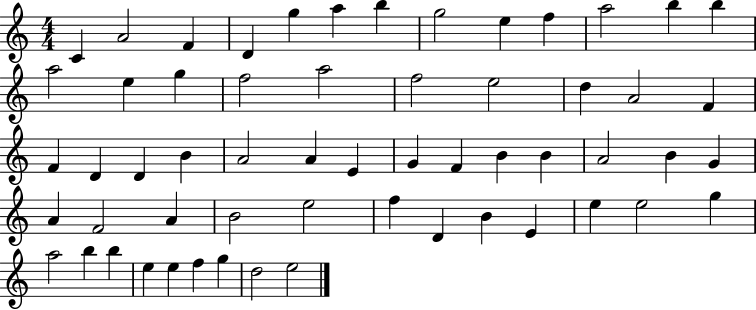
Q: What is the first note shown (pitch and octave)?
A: C4